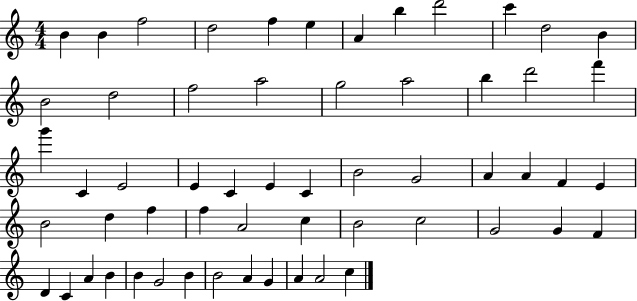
B4/q B4/q F5/h D5/h F5/q E5/q A4/q B5/q D6/h C6/q D5/h B4/q B4/h D5/h F5/h A5/h G5/h A5/h B5/q D6/h F6/q G6/q C4/q E4/h E4/q C4/q E4/q C4/q B4/h G4/h A4/q A4/q F4/q E4/q B4/h D5/q F5/q F5/q A4/h C5/q B4/h C5/h G4/h G4/q F4/q D4/q C4/q A4/q B4/q B4/q G4/h B4/q B4/h A4/q G4/q A4/q A4/h C5/q